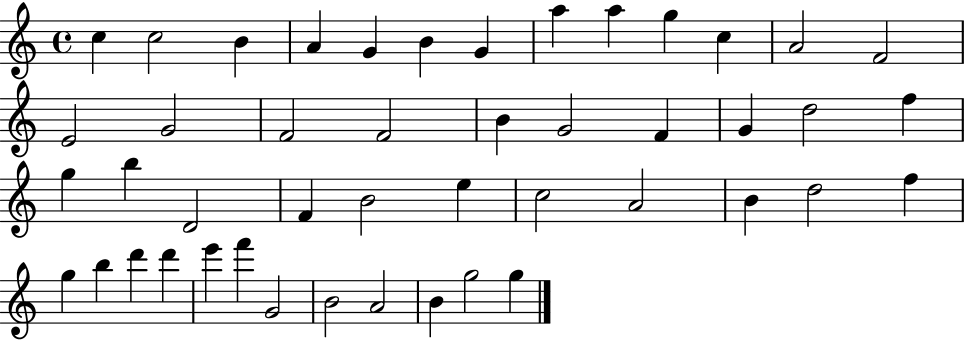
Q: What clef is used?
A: treble